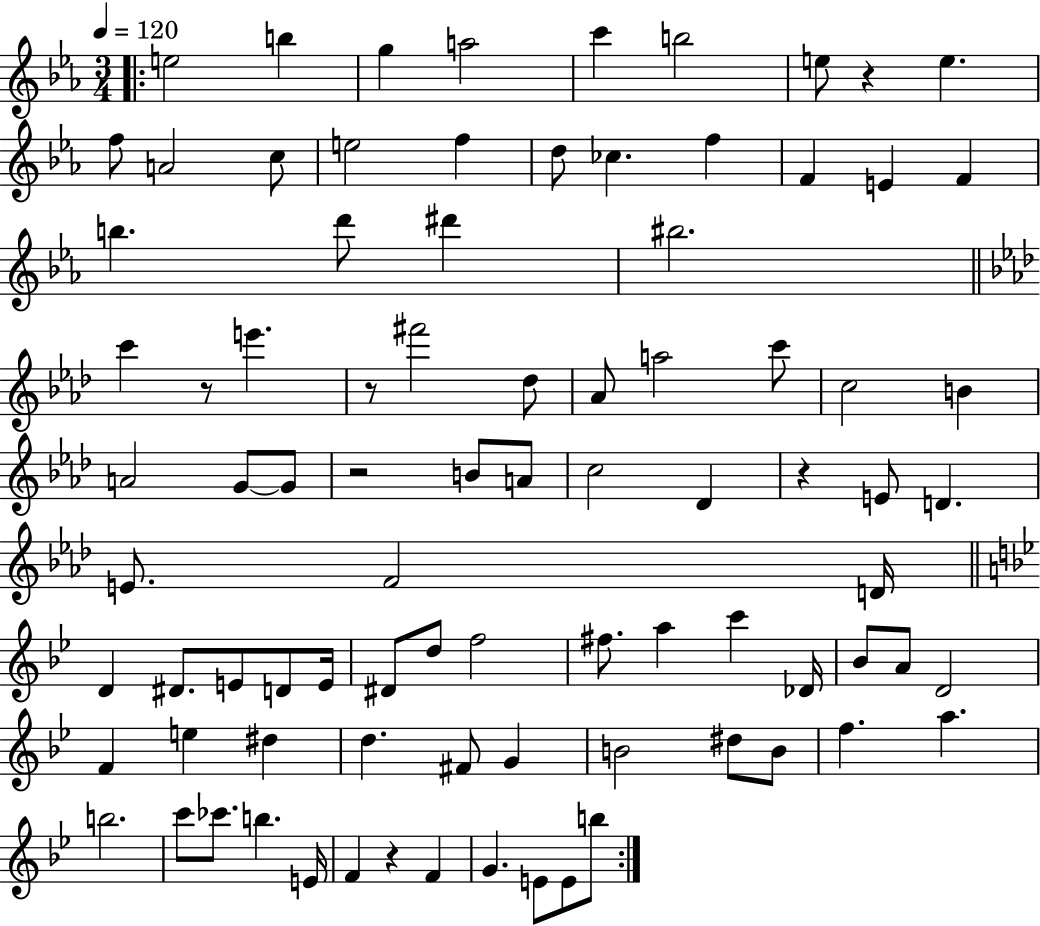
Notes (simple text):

E5/h B5/q G5/q A5/h C6/q B5/h E5/e R/q E5/q. F5/e A4/h C5/e E5/h F5/q D5/e Cb5/q. F5/q F4/q E4/q F4/q B5/q. D6/e D#6/q B#5/h. C6/q R/e E6/q. R/e F#6/h Db5/e Ab4/e A5/h C6/e C5/h B4/q A4/h G4/e G4/e R/h B4/e A4/e C5/h Db4/q R/q E4/e D4/q. E4/e. F4/h D4/s D4/q D#4/e. E4/e D4/e E4/s D#4/e D5/e F5/h F#5/e. A5/q C6/q Db4/s Bb4/e A4/e D4/h F4/q E5/q D#5/q D5/q. F#4/e G4/q B4/h D#5/e B4/e F5/q. A5/q. B5/h. C6/e Cb6/e. B5/q. E4/s F4/q R/q F4/q G4/q. E4/e E4/e B5/e